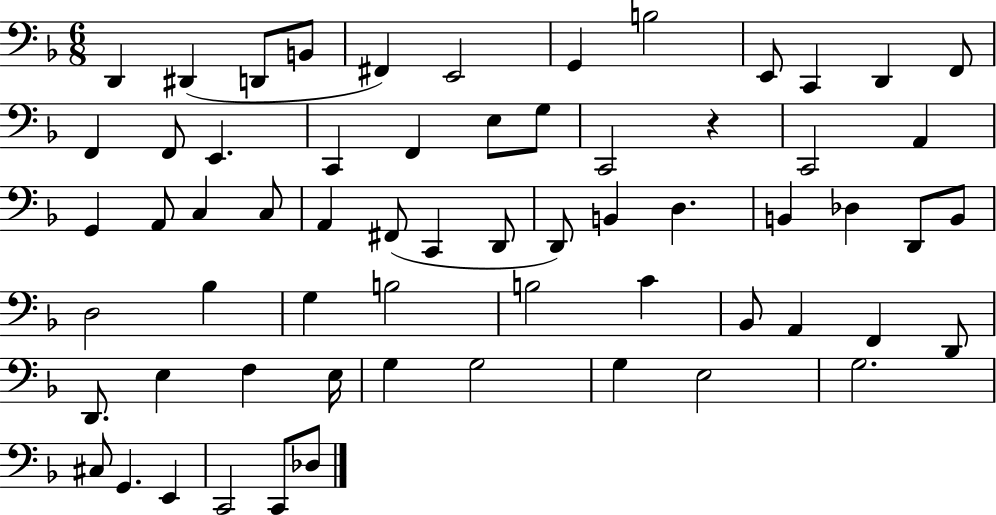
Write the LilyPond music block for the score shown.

{
  \clef bass
  \numericTimeSignature
  \time 6/8
  \key f \major
  d,4 dis,4( d,8 b,8 | fis,4) e,2 | g,4 b2 | e,8 c,4 d,4 f,8 | \break f,4 f,8 e,4. | c,4 f,4 e8 g8 | c,2 r4 | c,2 a,4 | \break g,4 a,8 c4 c8 | a,4 fis,8( c,4 d,8 | d,8) b,4 d4. | b,4 des4 d,8 b,8 | \break d2 bes4 | g4 b2 | b2 c'4 | bes,8 a,4 f,4 d,8 | \break d,8. e4 f4 e16 | g4 g2 | g4 e2 | g2. | \break cis8 g,4. e,4 | c,2 c,8 des8 | \bar "|."
}